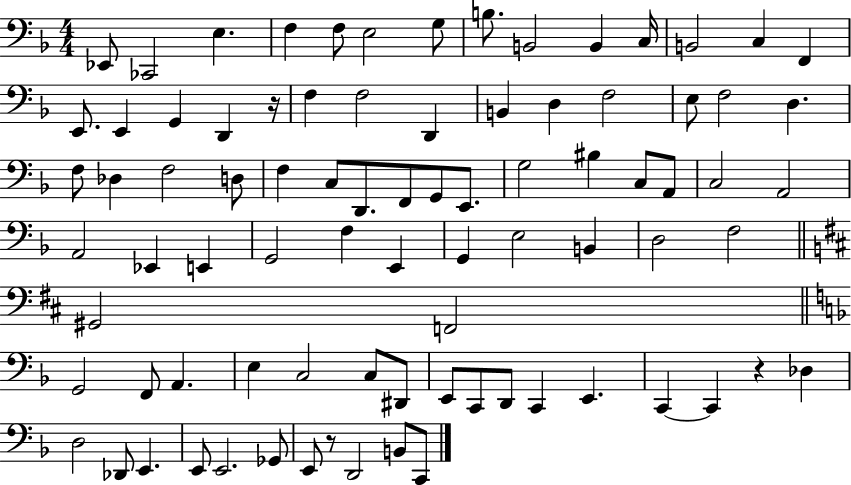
X:1
T:
M:4/4
L:1/8
K:F clef=bass
_E,, _C,,4 =E,3 | F,2 F, E,4 G, | =B,3/2 =B,,4 =B,,2 C,/2 | =B,,4 C,2 F,,2 |
E,,3/2 E,,2 G,,2 D,,2 z/2 | F,2 F,4 D,,2 | =B,,2 D,2 F,4 | E, F,4 D,3 |
F, _D,2 F,4 =D, | F,2 C, D,,3/2 F,, G,, E,,3/2 | G,4 ^B,2 C, A,, | C,4 A,,4 |
A,,4 _E,,2 =E,,2 | G,,4 F,2 E,,2 | G,,2 E,4 =B,,2 | D,4 F,4 ||
K:D clef=bass
^G,,4 =F,,4 ||
K:F clef=bass
G,,4 F,, A,,3 | E,2 C,4 C, ^D,, | E,, C,, D,, C,,2 E,,3 | C,,2- C,,2 z2 _D,2 |
D,4 _D,, E,,3 | E,, E,,6 _G,, | E,, z D,,4 =B,, C,, |]